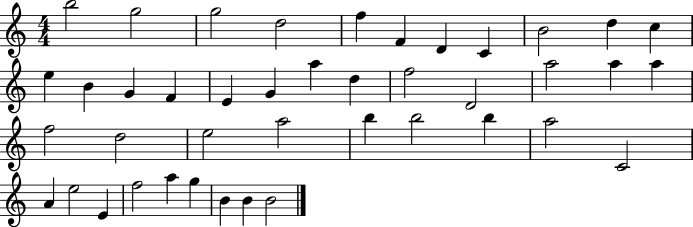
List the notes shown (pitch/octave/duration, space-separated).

B5/h G5/h G5/h D5/h F5/q F4/q D4/q C4/q B4/h D5/q C5/q E5/q B4/q G4/q F4/q E4/q G4/q A5/q D5/q F5/h D4/h A5/h A5/q A5/q F5/h D5/h E5/h A5/h B5/q B5/h B5/q A5/h C4/h A4/q E5/h E4/q F5/h A5/q G5/q B4/q B4/q B4/h